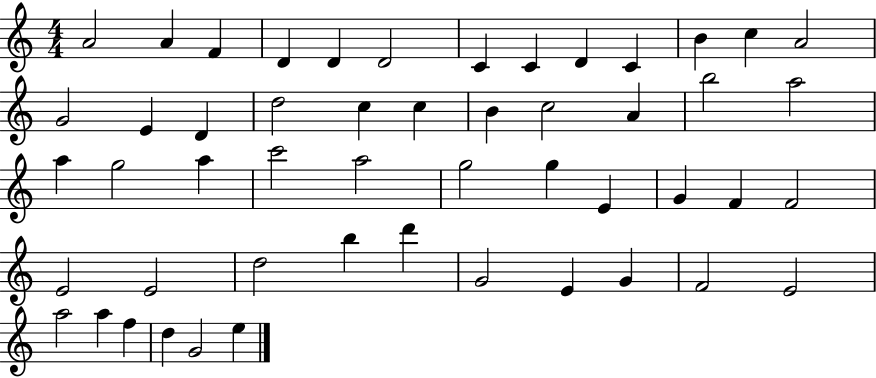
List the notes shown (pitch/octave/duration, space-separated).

A4/h A4/q F4/q D4/q D4/q D4/h C4/q C4/q D4/q C4/q B4/q C5/q A4/h G4/h E4/q D4/q D5/h C5/q C5/q B4/q C5/h A4/q B5/h A5/h A5/q G5/h A5/q C6/h A5/h G5/h G5/q E4/q G4/q F4/q F4/h E4/h E4/h D5/h B5/q D6/q G4/h E4/q G4/q F4/h E4/h A5/h A5/q F5/q D5/q G4/h E5/q